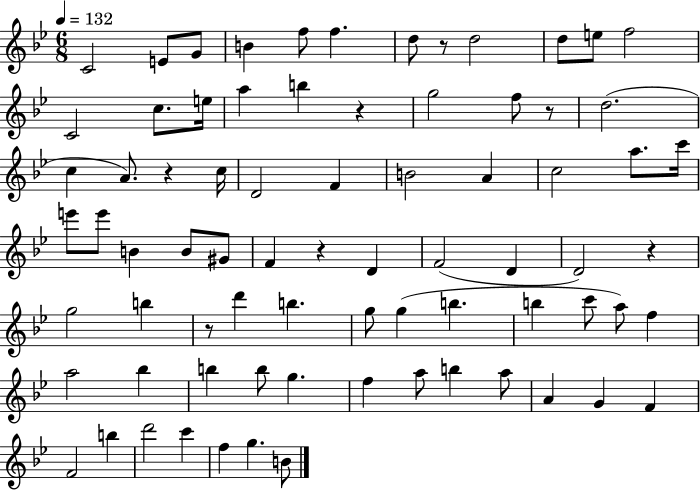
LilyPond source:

{
  \clef treble
  \numericTimeSignature
  \time 6/8
  \key bes \major
  \tempo 4 = 132
  c'2 e'8 g'8 | b'4 f''8 f''4. | d''8 r8 d''2 | d''8 e''8 f''2 | \break c'2 c''8. e''16 | a''4 b''4 r4 | g''2 f''8 r8 | d''2.( | \break c''4 a'8.) r4 c''16 | d'2 f'4 | b'2 a'4 | c''2 a''8. c'''16 | \break e'''8 e'''8 b'4 b'8 gis'8 | f'4 r4 d'4 | f'2( d'4 | d'2) r4 | \break g''2 b''4 | r8 d'''4 b''4. | g''8 g''4( b''4. | b''4 c'''8 a''8) f''4 | \break a''2 bes''4 | b''4 b''8 g''4. | f''4 a''8 b''4 a''8 | a'4 g'4 f'4 | \break f'2 b''4 | d'''2 c'''4 | f''4 g''4. b'8 | \bar "|."
}